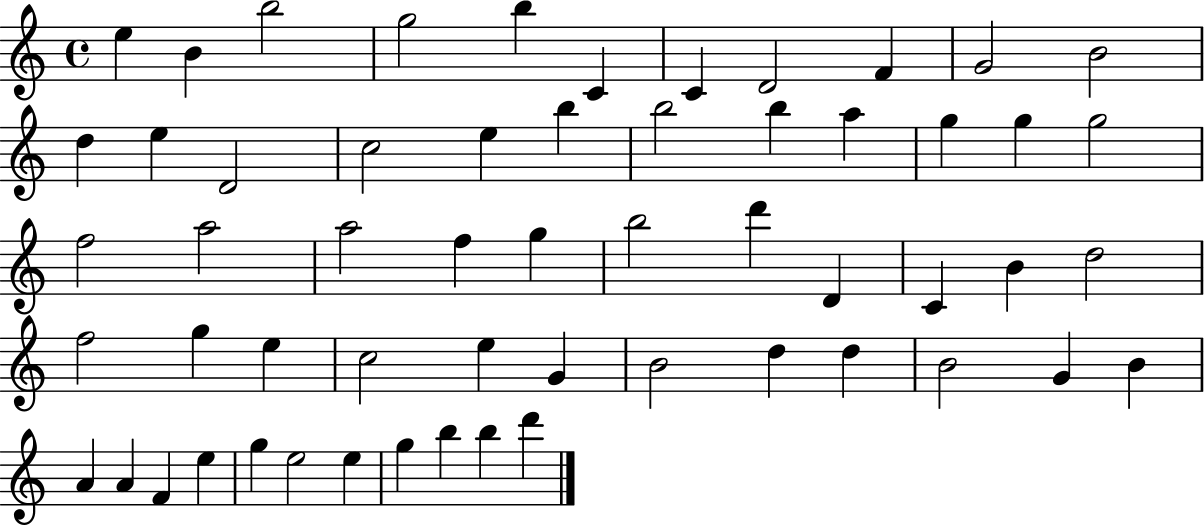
{
  \clef treble
  \time 4/4
  \defaultTimeSignature
  \key c \major
  e''4 b'4 b''2 | g''2 b''4 c'4 | c'4 d'2 f'4 | g'2 b'2 | \break d''4 e''4 d'2 | c''2 e''4 b''4 | b''2 b''4 a''4 | g''4 g''4 g''2 | \break f''2 a''2 | a''2 f''4 g''4 | b''2 d'''4 d'4 | c'4 b'4 d''2 | \break f''2 g''4 e''4 | c''2 e''4 g'4 | b'2 d''4 d''4 | b'2 g'4 b'4 | \break a'4 a'4 f'4 e''4 | g''4 e''2 e''4 | g''4 b''4 b''4 d'''4 | \bar "|."
}